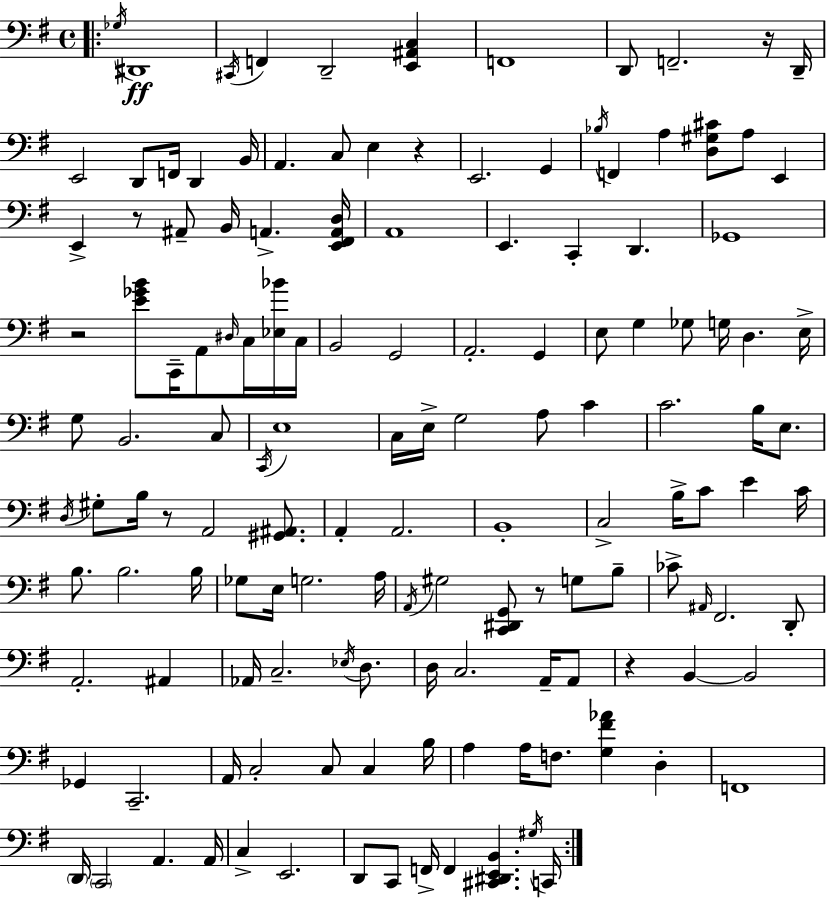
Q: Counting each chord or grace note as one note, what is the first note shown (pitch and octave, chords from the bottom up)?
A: Gb3